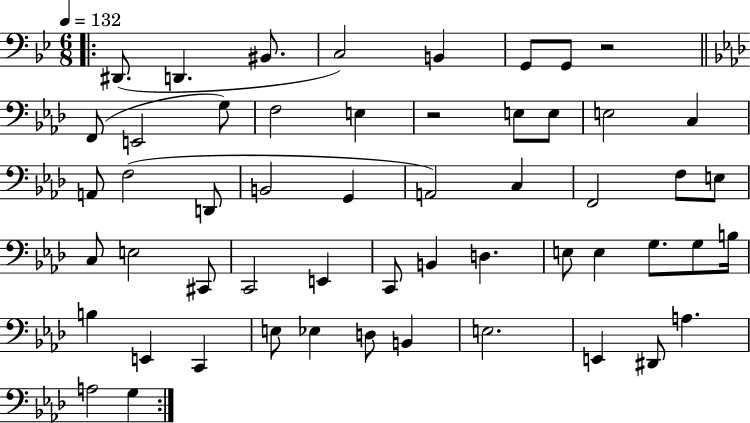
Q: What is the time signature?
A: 6/8